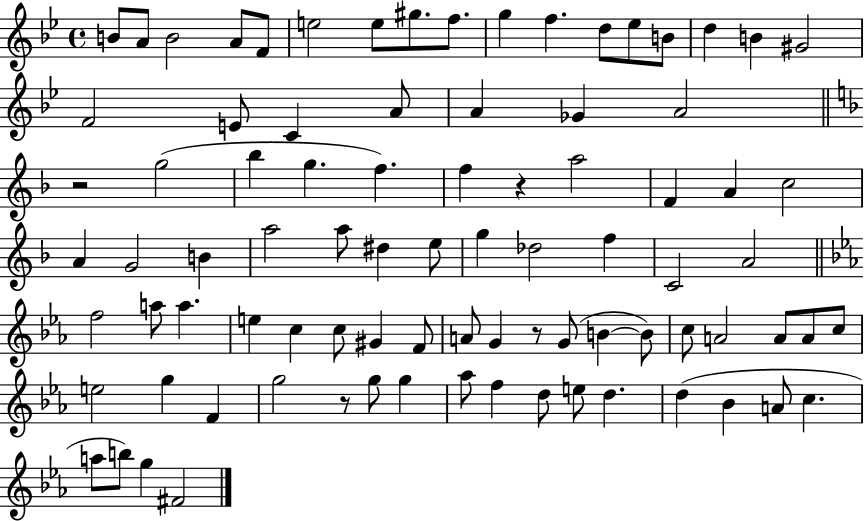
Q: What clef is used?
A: treble